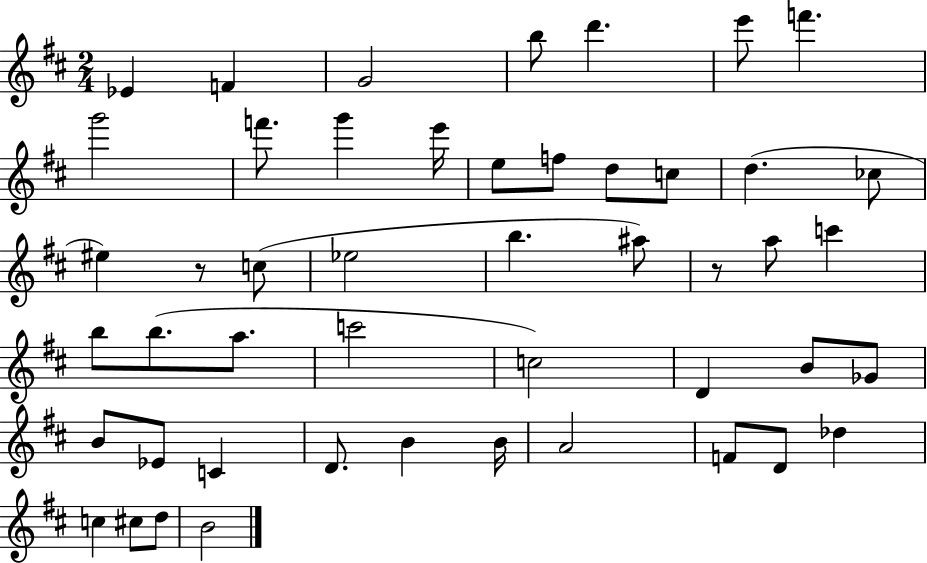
Eb4/q F4/q G4/h B5/e D6/q. E6/e F6/q. G6/h F6/e. G6/q E6/s E5/e F5/e D5/e C5/e D5/q. Cb5/e E#5/q R/e C5/e Eb5/h B5/q. A#5/e R/e A5/e C6/q B5/e B5/e. A5/e. C6/h C5/h D4/q B4/e Gb4/e B4/e Eb4/e C4/q D4/e. B4/q B4/s A4/h F4/e D4/e Db5/q C5/q C#5/e D5/e B4/h